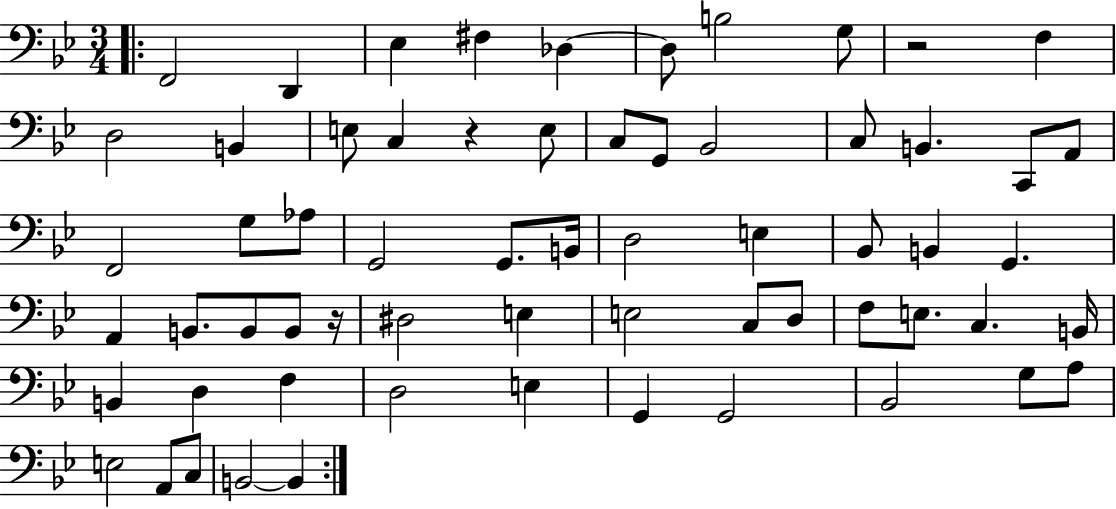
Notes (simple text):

F2/h D2/q Eb3/q F#3/q Db3/q Db3/e B3/h G3/e R/h F3/q D3/h B2/q E3/e C3/q R/q E3/e C3/e G2/e Bb2/h C3/e B2/q. C2/e A2/e F2/h G3/e Ab3/e G2/h G2/e. B2/s D3/h E3/q Bb2/e B2/q G2/q. A2/q B2/e. B2/e B2/e R/s D#3/h E3/q E3/h C3/e D3/e F3/e E3/e. C3/q. B2/s B2/q D3/q F3/q D3/h E3/q G2/q G2/h Bb2/h G3/e A3/e E3/h A2/e C3/e B2/h B2/q